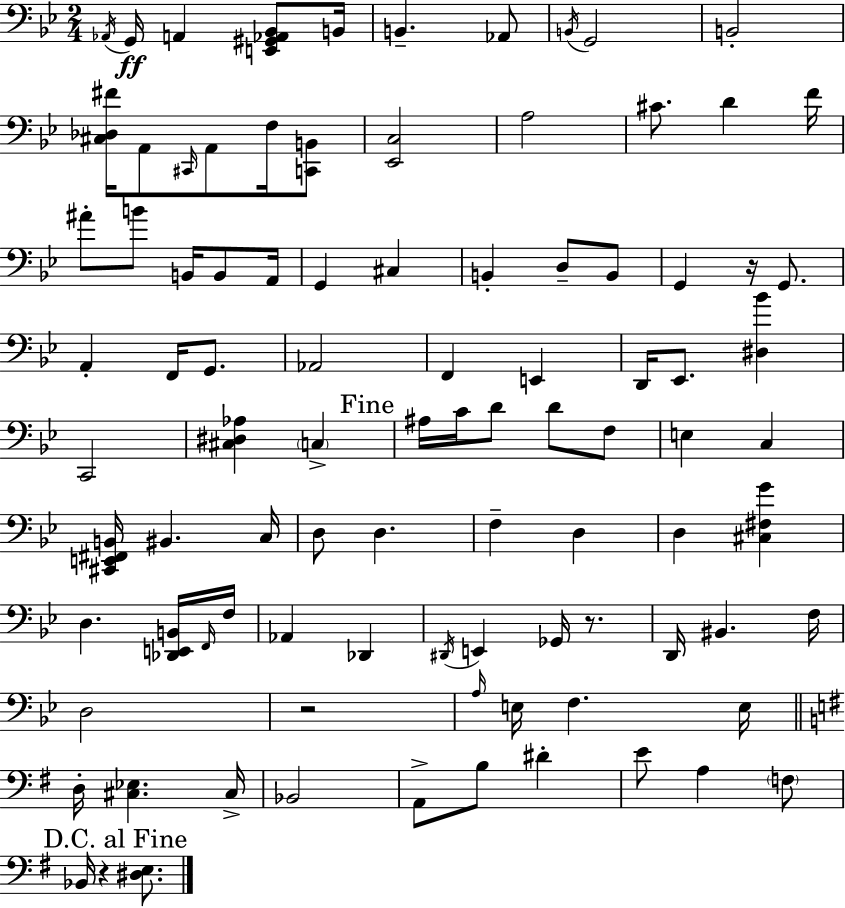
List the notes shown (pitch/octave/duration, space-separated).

{Ab2/s} G2/s A2/q [E2,G#2,Ab2,Bb2]/e B2/s B2/q. Ab2/e {B2/s} G2/h B2/h [C#3,Db3,F#4]/s A2/e {C#2/s} A2/e F3/s [C2,B2]/e [Eb2,C3]/h A3/h C#4/e. D4/q F4/s A#4/e B4/e B2/s B2/e A2/s G2/q C#3/q B2/q D3/e B2/e G2/q R/s G2/e. A2/q F2/s G2/e. Ab2/h F2/q E2/q D2/s Eb2/e. [D#3,Bb4]/q C2/h [C#3,D#3,Ab3]/q C3/q A#3/s C4/s D4/e D4/e F3/e E3/q C3/q [C#2,E2,F#2,B2]/s B#2/q. C3/s D3/e D3/q. F3/q D3/q D3/q [C#3,F#3,G4]/q D3/q. [Db2,E2,B2]/s {F2/s} F3/s Ab2/q Db2/q {D#2/s} E2/q Gb2/s R/e. D2/s B#2/q. F3/s D3/h R/h {A3/s} E3/s F3/q. E3/s D3/s [C#3,Eb3]/q. C#3/s Bb2/h A2/e B3/e D#4/q E4/e A3/q F3/e Bb2/s R/q [D#3,E3]/e.